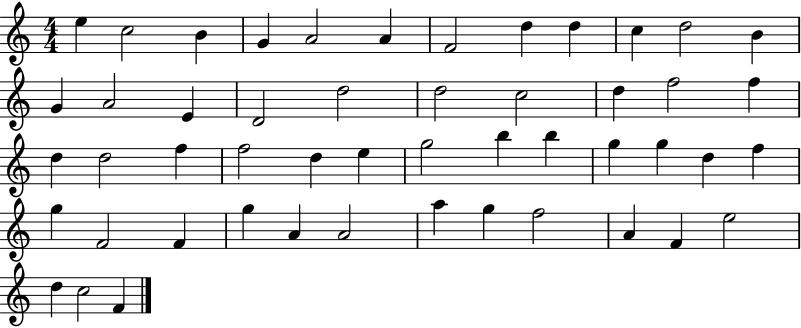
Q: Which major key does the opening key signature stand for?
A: C major